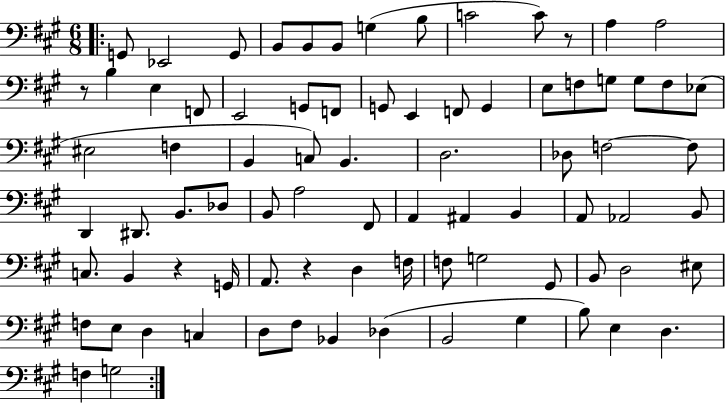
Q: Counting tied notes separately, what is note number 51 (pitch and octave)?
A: C3